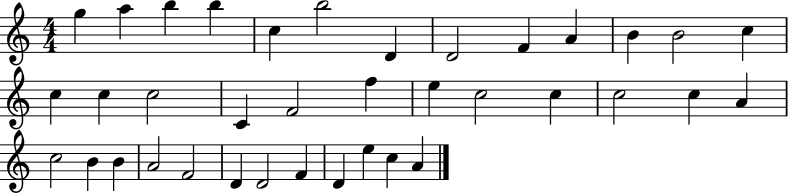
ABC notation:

X:1
T:
M:4/4
L:1/8
K:C
g2 a2 b2 b2 | c2 b4 D2 | D4 F2 A2 | B2 B4 c2 |
c2 c2 c4 | C2 F4 f2 | e2 c4 c2 | c4 c2 A2 |
c4 B2 B2 | A4 F4 | D2 D4 F2 | D2 e2 c2 A2 |]